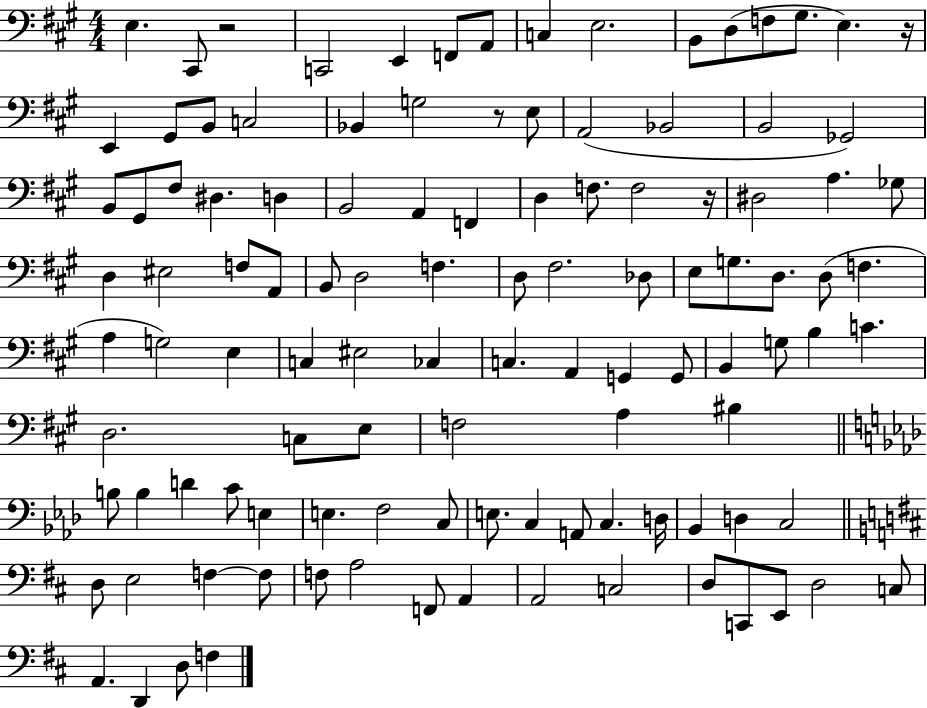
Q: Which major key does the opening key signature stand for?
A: A major